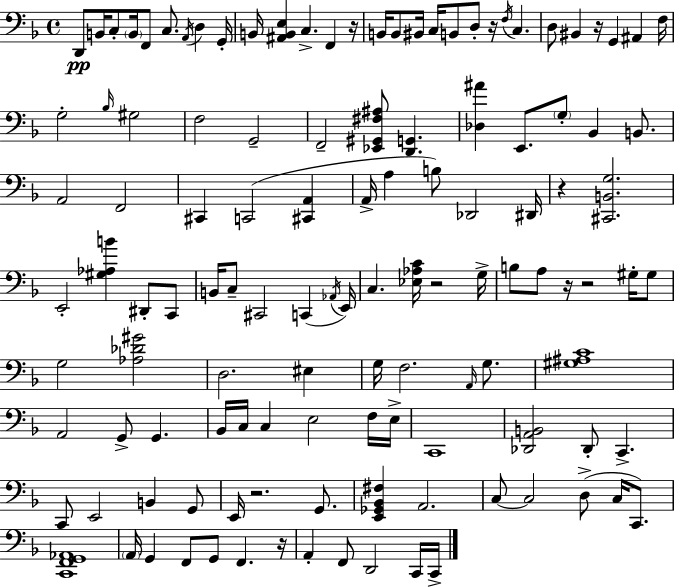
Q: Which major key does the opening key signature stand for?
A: F major